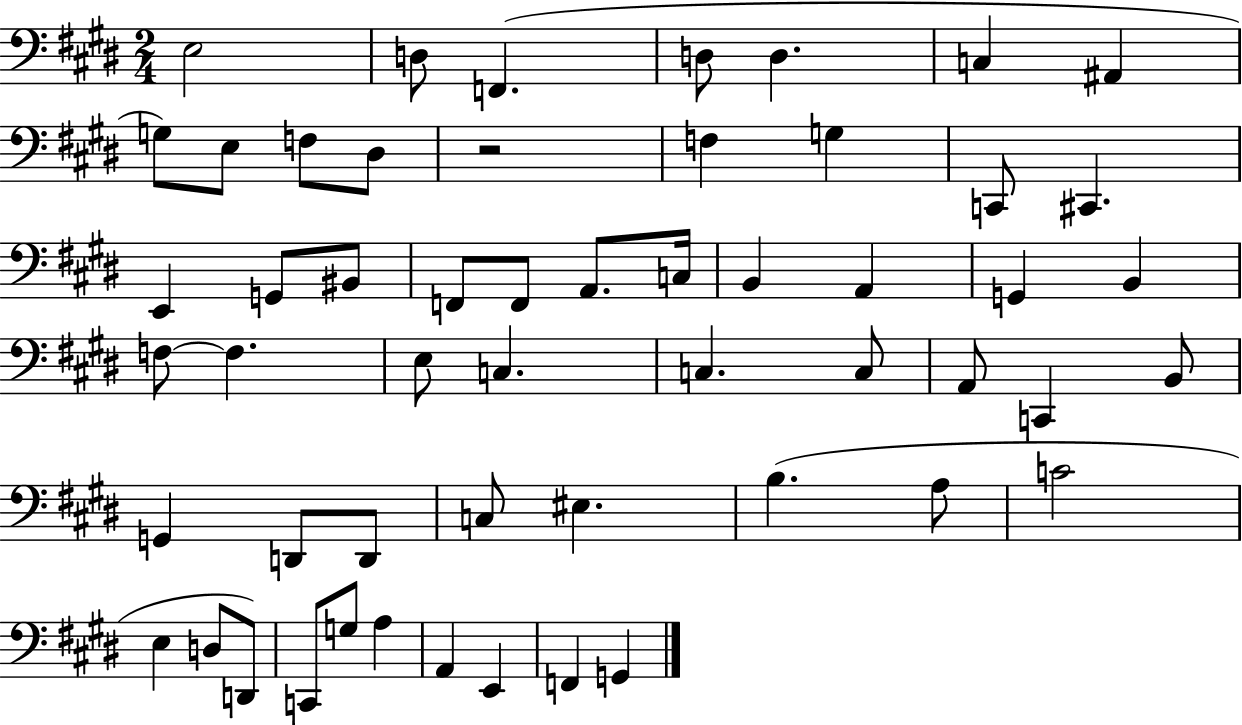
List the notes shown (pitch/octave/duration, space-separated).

E3/h D3/e F2/q. D3/e D3/q. C3/q A#2/q G3/e E3/e F3/e D#3/e R/h F3/q G3/q C2/e C#2/q. E2/q G2/e B#2/e F2/e F2/e A2/e. C3/s B2/q A2/q G2/q B2/q F3/e F3/q. E3/e C3/q. C3/q. C3/e A2/e C2/q B2/e G2/q D2/e D2/e C3/e E#3/q. B3/q. A3/e C4/h E3/q D3/e D2/e C2/e G3/e A3/q A2/q E2/q F2/q G2/q